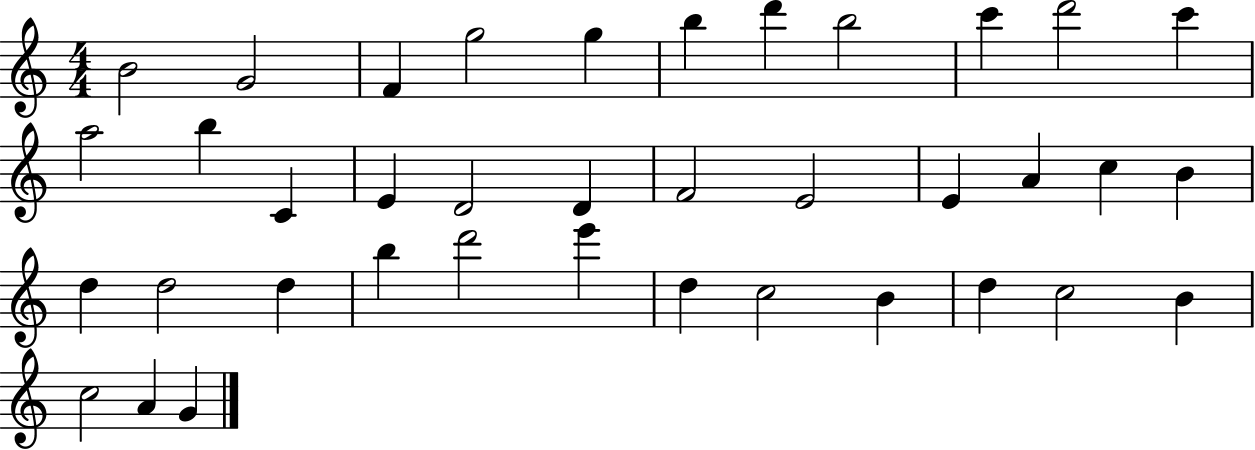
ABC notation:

X:1
T:
M:4/4
L:1/8
K:C
B4 G4 | F2 g4 g2 | b2 d'2 b4 | c'2 d'4 c'2 |
a4 b2 C2 | E2 D4 D2 | F4 E4 | E2 A2 c2 B2 |
d2 d4 d2 | b2 d'4 e'2 | d2 c4 B2 | d2 c4 B2 |
c4 A2 G2 |]